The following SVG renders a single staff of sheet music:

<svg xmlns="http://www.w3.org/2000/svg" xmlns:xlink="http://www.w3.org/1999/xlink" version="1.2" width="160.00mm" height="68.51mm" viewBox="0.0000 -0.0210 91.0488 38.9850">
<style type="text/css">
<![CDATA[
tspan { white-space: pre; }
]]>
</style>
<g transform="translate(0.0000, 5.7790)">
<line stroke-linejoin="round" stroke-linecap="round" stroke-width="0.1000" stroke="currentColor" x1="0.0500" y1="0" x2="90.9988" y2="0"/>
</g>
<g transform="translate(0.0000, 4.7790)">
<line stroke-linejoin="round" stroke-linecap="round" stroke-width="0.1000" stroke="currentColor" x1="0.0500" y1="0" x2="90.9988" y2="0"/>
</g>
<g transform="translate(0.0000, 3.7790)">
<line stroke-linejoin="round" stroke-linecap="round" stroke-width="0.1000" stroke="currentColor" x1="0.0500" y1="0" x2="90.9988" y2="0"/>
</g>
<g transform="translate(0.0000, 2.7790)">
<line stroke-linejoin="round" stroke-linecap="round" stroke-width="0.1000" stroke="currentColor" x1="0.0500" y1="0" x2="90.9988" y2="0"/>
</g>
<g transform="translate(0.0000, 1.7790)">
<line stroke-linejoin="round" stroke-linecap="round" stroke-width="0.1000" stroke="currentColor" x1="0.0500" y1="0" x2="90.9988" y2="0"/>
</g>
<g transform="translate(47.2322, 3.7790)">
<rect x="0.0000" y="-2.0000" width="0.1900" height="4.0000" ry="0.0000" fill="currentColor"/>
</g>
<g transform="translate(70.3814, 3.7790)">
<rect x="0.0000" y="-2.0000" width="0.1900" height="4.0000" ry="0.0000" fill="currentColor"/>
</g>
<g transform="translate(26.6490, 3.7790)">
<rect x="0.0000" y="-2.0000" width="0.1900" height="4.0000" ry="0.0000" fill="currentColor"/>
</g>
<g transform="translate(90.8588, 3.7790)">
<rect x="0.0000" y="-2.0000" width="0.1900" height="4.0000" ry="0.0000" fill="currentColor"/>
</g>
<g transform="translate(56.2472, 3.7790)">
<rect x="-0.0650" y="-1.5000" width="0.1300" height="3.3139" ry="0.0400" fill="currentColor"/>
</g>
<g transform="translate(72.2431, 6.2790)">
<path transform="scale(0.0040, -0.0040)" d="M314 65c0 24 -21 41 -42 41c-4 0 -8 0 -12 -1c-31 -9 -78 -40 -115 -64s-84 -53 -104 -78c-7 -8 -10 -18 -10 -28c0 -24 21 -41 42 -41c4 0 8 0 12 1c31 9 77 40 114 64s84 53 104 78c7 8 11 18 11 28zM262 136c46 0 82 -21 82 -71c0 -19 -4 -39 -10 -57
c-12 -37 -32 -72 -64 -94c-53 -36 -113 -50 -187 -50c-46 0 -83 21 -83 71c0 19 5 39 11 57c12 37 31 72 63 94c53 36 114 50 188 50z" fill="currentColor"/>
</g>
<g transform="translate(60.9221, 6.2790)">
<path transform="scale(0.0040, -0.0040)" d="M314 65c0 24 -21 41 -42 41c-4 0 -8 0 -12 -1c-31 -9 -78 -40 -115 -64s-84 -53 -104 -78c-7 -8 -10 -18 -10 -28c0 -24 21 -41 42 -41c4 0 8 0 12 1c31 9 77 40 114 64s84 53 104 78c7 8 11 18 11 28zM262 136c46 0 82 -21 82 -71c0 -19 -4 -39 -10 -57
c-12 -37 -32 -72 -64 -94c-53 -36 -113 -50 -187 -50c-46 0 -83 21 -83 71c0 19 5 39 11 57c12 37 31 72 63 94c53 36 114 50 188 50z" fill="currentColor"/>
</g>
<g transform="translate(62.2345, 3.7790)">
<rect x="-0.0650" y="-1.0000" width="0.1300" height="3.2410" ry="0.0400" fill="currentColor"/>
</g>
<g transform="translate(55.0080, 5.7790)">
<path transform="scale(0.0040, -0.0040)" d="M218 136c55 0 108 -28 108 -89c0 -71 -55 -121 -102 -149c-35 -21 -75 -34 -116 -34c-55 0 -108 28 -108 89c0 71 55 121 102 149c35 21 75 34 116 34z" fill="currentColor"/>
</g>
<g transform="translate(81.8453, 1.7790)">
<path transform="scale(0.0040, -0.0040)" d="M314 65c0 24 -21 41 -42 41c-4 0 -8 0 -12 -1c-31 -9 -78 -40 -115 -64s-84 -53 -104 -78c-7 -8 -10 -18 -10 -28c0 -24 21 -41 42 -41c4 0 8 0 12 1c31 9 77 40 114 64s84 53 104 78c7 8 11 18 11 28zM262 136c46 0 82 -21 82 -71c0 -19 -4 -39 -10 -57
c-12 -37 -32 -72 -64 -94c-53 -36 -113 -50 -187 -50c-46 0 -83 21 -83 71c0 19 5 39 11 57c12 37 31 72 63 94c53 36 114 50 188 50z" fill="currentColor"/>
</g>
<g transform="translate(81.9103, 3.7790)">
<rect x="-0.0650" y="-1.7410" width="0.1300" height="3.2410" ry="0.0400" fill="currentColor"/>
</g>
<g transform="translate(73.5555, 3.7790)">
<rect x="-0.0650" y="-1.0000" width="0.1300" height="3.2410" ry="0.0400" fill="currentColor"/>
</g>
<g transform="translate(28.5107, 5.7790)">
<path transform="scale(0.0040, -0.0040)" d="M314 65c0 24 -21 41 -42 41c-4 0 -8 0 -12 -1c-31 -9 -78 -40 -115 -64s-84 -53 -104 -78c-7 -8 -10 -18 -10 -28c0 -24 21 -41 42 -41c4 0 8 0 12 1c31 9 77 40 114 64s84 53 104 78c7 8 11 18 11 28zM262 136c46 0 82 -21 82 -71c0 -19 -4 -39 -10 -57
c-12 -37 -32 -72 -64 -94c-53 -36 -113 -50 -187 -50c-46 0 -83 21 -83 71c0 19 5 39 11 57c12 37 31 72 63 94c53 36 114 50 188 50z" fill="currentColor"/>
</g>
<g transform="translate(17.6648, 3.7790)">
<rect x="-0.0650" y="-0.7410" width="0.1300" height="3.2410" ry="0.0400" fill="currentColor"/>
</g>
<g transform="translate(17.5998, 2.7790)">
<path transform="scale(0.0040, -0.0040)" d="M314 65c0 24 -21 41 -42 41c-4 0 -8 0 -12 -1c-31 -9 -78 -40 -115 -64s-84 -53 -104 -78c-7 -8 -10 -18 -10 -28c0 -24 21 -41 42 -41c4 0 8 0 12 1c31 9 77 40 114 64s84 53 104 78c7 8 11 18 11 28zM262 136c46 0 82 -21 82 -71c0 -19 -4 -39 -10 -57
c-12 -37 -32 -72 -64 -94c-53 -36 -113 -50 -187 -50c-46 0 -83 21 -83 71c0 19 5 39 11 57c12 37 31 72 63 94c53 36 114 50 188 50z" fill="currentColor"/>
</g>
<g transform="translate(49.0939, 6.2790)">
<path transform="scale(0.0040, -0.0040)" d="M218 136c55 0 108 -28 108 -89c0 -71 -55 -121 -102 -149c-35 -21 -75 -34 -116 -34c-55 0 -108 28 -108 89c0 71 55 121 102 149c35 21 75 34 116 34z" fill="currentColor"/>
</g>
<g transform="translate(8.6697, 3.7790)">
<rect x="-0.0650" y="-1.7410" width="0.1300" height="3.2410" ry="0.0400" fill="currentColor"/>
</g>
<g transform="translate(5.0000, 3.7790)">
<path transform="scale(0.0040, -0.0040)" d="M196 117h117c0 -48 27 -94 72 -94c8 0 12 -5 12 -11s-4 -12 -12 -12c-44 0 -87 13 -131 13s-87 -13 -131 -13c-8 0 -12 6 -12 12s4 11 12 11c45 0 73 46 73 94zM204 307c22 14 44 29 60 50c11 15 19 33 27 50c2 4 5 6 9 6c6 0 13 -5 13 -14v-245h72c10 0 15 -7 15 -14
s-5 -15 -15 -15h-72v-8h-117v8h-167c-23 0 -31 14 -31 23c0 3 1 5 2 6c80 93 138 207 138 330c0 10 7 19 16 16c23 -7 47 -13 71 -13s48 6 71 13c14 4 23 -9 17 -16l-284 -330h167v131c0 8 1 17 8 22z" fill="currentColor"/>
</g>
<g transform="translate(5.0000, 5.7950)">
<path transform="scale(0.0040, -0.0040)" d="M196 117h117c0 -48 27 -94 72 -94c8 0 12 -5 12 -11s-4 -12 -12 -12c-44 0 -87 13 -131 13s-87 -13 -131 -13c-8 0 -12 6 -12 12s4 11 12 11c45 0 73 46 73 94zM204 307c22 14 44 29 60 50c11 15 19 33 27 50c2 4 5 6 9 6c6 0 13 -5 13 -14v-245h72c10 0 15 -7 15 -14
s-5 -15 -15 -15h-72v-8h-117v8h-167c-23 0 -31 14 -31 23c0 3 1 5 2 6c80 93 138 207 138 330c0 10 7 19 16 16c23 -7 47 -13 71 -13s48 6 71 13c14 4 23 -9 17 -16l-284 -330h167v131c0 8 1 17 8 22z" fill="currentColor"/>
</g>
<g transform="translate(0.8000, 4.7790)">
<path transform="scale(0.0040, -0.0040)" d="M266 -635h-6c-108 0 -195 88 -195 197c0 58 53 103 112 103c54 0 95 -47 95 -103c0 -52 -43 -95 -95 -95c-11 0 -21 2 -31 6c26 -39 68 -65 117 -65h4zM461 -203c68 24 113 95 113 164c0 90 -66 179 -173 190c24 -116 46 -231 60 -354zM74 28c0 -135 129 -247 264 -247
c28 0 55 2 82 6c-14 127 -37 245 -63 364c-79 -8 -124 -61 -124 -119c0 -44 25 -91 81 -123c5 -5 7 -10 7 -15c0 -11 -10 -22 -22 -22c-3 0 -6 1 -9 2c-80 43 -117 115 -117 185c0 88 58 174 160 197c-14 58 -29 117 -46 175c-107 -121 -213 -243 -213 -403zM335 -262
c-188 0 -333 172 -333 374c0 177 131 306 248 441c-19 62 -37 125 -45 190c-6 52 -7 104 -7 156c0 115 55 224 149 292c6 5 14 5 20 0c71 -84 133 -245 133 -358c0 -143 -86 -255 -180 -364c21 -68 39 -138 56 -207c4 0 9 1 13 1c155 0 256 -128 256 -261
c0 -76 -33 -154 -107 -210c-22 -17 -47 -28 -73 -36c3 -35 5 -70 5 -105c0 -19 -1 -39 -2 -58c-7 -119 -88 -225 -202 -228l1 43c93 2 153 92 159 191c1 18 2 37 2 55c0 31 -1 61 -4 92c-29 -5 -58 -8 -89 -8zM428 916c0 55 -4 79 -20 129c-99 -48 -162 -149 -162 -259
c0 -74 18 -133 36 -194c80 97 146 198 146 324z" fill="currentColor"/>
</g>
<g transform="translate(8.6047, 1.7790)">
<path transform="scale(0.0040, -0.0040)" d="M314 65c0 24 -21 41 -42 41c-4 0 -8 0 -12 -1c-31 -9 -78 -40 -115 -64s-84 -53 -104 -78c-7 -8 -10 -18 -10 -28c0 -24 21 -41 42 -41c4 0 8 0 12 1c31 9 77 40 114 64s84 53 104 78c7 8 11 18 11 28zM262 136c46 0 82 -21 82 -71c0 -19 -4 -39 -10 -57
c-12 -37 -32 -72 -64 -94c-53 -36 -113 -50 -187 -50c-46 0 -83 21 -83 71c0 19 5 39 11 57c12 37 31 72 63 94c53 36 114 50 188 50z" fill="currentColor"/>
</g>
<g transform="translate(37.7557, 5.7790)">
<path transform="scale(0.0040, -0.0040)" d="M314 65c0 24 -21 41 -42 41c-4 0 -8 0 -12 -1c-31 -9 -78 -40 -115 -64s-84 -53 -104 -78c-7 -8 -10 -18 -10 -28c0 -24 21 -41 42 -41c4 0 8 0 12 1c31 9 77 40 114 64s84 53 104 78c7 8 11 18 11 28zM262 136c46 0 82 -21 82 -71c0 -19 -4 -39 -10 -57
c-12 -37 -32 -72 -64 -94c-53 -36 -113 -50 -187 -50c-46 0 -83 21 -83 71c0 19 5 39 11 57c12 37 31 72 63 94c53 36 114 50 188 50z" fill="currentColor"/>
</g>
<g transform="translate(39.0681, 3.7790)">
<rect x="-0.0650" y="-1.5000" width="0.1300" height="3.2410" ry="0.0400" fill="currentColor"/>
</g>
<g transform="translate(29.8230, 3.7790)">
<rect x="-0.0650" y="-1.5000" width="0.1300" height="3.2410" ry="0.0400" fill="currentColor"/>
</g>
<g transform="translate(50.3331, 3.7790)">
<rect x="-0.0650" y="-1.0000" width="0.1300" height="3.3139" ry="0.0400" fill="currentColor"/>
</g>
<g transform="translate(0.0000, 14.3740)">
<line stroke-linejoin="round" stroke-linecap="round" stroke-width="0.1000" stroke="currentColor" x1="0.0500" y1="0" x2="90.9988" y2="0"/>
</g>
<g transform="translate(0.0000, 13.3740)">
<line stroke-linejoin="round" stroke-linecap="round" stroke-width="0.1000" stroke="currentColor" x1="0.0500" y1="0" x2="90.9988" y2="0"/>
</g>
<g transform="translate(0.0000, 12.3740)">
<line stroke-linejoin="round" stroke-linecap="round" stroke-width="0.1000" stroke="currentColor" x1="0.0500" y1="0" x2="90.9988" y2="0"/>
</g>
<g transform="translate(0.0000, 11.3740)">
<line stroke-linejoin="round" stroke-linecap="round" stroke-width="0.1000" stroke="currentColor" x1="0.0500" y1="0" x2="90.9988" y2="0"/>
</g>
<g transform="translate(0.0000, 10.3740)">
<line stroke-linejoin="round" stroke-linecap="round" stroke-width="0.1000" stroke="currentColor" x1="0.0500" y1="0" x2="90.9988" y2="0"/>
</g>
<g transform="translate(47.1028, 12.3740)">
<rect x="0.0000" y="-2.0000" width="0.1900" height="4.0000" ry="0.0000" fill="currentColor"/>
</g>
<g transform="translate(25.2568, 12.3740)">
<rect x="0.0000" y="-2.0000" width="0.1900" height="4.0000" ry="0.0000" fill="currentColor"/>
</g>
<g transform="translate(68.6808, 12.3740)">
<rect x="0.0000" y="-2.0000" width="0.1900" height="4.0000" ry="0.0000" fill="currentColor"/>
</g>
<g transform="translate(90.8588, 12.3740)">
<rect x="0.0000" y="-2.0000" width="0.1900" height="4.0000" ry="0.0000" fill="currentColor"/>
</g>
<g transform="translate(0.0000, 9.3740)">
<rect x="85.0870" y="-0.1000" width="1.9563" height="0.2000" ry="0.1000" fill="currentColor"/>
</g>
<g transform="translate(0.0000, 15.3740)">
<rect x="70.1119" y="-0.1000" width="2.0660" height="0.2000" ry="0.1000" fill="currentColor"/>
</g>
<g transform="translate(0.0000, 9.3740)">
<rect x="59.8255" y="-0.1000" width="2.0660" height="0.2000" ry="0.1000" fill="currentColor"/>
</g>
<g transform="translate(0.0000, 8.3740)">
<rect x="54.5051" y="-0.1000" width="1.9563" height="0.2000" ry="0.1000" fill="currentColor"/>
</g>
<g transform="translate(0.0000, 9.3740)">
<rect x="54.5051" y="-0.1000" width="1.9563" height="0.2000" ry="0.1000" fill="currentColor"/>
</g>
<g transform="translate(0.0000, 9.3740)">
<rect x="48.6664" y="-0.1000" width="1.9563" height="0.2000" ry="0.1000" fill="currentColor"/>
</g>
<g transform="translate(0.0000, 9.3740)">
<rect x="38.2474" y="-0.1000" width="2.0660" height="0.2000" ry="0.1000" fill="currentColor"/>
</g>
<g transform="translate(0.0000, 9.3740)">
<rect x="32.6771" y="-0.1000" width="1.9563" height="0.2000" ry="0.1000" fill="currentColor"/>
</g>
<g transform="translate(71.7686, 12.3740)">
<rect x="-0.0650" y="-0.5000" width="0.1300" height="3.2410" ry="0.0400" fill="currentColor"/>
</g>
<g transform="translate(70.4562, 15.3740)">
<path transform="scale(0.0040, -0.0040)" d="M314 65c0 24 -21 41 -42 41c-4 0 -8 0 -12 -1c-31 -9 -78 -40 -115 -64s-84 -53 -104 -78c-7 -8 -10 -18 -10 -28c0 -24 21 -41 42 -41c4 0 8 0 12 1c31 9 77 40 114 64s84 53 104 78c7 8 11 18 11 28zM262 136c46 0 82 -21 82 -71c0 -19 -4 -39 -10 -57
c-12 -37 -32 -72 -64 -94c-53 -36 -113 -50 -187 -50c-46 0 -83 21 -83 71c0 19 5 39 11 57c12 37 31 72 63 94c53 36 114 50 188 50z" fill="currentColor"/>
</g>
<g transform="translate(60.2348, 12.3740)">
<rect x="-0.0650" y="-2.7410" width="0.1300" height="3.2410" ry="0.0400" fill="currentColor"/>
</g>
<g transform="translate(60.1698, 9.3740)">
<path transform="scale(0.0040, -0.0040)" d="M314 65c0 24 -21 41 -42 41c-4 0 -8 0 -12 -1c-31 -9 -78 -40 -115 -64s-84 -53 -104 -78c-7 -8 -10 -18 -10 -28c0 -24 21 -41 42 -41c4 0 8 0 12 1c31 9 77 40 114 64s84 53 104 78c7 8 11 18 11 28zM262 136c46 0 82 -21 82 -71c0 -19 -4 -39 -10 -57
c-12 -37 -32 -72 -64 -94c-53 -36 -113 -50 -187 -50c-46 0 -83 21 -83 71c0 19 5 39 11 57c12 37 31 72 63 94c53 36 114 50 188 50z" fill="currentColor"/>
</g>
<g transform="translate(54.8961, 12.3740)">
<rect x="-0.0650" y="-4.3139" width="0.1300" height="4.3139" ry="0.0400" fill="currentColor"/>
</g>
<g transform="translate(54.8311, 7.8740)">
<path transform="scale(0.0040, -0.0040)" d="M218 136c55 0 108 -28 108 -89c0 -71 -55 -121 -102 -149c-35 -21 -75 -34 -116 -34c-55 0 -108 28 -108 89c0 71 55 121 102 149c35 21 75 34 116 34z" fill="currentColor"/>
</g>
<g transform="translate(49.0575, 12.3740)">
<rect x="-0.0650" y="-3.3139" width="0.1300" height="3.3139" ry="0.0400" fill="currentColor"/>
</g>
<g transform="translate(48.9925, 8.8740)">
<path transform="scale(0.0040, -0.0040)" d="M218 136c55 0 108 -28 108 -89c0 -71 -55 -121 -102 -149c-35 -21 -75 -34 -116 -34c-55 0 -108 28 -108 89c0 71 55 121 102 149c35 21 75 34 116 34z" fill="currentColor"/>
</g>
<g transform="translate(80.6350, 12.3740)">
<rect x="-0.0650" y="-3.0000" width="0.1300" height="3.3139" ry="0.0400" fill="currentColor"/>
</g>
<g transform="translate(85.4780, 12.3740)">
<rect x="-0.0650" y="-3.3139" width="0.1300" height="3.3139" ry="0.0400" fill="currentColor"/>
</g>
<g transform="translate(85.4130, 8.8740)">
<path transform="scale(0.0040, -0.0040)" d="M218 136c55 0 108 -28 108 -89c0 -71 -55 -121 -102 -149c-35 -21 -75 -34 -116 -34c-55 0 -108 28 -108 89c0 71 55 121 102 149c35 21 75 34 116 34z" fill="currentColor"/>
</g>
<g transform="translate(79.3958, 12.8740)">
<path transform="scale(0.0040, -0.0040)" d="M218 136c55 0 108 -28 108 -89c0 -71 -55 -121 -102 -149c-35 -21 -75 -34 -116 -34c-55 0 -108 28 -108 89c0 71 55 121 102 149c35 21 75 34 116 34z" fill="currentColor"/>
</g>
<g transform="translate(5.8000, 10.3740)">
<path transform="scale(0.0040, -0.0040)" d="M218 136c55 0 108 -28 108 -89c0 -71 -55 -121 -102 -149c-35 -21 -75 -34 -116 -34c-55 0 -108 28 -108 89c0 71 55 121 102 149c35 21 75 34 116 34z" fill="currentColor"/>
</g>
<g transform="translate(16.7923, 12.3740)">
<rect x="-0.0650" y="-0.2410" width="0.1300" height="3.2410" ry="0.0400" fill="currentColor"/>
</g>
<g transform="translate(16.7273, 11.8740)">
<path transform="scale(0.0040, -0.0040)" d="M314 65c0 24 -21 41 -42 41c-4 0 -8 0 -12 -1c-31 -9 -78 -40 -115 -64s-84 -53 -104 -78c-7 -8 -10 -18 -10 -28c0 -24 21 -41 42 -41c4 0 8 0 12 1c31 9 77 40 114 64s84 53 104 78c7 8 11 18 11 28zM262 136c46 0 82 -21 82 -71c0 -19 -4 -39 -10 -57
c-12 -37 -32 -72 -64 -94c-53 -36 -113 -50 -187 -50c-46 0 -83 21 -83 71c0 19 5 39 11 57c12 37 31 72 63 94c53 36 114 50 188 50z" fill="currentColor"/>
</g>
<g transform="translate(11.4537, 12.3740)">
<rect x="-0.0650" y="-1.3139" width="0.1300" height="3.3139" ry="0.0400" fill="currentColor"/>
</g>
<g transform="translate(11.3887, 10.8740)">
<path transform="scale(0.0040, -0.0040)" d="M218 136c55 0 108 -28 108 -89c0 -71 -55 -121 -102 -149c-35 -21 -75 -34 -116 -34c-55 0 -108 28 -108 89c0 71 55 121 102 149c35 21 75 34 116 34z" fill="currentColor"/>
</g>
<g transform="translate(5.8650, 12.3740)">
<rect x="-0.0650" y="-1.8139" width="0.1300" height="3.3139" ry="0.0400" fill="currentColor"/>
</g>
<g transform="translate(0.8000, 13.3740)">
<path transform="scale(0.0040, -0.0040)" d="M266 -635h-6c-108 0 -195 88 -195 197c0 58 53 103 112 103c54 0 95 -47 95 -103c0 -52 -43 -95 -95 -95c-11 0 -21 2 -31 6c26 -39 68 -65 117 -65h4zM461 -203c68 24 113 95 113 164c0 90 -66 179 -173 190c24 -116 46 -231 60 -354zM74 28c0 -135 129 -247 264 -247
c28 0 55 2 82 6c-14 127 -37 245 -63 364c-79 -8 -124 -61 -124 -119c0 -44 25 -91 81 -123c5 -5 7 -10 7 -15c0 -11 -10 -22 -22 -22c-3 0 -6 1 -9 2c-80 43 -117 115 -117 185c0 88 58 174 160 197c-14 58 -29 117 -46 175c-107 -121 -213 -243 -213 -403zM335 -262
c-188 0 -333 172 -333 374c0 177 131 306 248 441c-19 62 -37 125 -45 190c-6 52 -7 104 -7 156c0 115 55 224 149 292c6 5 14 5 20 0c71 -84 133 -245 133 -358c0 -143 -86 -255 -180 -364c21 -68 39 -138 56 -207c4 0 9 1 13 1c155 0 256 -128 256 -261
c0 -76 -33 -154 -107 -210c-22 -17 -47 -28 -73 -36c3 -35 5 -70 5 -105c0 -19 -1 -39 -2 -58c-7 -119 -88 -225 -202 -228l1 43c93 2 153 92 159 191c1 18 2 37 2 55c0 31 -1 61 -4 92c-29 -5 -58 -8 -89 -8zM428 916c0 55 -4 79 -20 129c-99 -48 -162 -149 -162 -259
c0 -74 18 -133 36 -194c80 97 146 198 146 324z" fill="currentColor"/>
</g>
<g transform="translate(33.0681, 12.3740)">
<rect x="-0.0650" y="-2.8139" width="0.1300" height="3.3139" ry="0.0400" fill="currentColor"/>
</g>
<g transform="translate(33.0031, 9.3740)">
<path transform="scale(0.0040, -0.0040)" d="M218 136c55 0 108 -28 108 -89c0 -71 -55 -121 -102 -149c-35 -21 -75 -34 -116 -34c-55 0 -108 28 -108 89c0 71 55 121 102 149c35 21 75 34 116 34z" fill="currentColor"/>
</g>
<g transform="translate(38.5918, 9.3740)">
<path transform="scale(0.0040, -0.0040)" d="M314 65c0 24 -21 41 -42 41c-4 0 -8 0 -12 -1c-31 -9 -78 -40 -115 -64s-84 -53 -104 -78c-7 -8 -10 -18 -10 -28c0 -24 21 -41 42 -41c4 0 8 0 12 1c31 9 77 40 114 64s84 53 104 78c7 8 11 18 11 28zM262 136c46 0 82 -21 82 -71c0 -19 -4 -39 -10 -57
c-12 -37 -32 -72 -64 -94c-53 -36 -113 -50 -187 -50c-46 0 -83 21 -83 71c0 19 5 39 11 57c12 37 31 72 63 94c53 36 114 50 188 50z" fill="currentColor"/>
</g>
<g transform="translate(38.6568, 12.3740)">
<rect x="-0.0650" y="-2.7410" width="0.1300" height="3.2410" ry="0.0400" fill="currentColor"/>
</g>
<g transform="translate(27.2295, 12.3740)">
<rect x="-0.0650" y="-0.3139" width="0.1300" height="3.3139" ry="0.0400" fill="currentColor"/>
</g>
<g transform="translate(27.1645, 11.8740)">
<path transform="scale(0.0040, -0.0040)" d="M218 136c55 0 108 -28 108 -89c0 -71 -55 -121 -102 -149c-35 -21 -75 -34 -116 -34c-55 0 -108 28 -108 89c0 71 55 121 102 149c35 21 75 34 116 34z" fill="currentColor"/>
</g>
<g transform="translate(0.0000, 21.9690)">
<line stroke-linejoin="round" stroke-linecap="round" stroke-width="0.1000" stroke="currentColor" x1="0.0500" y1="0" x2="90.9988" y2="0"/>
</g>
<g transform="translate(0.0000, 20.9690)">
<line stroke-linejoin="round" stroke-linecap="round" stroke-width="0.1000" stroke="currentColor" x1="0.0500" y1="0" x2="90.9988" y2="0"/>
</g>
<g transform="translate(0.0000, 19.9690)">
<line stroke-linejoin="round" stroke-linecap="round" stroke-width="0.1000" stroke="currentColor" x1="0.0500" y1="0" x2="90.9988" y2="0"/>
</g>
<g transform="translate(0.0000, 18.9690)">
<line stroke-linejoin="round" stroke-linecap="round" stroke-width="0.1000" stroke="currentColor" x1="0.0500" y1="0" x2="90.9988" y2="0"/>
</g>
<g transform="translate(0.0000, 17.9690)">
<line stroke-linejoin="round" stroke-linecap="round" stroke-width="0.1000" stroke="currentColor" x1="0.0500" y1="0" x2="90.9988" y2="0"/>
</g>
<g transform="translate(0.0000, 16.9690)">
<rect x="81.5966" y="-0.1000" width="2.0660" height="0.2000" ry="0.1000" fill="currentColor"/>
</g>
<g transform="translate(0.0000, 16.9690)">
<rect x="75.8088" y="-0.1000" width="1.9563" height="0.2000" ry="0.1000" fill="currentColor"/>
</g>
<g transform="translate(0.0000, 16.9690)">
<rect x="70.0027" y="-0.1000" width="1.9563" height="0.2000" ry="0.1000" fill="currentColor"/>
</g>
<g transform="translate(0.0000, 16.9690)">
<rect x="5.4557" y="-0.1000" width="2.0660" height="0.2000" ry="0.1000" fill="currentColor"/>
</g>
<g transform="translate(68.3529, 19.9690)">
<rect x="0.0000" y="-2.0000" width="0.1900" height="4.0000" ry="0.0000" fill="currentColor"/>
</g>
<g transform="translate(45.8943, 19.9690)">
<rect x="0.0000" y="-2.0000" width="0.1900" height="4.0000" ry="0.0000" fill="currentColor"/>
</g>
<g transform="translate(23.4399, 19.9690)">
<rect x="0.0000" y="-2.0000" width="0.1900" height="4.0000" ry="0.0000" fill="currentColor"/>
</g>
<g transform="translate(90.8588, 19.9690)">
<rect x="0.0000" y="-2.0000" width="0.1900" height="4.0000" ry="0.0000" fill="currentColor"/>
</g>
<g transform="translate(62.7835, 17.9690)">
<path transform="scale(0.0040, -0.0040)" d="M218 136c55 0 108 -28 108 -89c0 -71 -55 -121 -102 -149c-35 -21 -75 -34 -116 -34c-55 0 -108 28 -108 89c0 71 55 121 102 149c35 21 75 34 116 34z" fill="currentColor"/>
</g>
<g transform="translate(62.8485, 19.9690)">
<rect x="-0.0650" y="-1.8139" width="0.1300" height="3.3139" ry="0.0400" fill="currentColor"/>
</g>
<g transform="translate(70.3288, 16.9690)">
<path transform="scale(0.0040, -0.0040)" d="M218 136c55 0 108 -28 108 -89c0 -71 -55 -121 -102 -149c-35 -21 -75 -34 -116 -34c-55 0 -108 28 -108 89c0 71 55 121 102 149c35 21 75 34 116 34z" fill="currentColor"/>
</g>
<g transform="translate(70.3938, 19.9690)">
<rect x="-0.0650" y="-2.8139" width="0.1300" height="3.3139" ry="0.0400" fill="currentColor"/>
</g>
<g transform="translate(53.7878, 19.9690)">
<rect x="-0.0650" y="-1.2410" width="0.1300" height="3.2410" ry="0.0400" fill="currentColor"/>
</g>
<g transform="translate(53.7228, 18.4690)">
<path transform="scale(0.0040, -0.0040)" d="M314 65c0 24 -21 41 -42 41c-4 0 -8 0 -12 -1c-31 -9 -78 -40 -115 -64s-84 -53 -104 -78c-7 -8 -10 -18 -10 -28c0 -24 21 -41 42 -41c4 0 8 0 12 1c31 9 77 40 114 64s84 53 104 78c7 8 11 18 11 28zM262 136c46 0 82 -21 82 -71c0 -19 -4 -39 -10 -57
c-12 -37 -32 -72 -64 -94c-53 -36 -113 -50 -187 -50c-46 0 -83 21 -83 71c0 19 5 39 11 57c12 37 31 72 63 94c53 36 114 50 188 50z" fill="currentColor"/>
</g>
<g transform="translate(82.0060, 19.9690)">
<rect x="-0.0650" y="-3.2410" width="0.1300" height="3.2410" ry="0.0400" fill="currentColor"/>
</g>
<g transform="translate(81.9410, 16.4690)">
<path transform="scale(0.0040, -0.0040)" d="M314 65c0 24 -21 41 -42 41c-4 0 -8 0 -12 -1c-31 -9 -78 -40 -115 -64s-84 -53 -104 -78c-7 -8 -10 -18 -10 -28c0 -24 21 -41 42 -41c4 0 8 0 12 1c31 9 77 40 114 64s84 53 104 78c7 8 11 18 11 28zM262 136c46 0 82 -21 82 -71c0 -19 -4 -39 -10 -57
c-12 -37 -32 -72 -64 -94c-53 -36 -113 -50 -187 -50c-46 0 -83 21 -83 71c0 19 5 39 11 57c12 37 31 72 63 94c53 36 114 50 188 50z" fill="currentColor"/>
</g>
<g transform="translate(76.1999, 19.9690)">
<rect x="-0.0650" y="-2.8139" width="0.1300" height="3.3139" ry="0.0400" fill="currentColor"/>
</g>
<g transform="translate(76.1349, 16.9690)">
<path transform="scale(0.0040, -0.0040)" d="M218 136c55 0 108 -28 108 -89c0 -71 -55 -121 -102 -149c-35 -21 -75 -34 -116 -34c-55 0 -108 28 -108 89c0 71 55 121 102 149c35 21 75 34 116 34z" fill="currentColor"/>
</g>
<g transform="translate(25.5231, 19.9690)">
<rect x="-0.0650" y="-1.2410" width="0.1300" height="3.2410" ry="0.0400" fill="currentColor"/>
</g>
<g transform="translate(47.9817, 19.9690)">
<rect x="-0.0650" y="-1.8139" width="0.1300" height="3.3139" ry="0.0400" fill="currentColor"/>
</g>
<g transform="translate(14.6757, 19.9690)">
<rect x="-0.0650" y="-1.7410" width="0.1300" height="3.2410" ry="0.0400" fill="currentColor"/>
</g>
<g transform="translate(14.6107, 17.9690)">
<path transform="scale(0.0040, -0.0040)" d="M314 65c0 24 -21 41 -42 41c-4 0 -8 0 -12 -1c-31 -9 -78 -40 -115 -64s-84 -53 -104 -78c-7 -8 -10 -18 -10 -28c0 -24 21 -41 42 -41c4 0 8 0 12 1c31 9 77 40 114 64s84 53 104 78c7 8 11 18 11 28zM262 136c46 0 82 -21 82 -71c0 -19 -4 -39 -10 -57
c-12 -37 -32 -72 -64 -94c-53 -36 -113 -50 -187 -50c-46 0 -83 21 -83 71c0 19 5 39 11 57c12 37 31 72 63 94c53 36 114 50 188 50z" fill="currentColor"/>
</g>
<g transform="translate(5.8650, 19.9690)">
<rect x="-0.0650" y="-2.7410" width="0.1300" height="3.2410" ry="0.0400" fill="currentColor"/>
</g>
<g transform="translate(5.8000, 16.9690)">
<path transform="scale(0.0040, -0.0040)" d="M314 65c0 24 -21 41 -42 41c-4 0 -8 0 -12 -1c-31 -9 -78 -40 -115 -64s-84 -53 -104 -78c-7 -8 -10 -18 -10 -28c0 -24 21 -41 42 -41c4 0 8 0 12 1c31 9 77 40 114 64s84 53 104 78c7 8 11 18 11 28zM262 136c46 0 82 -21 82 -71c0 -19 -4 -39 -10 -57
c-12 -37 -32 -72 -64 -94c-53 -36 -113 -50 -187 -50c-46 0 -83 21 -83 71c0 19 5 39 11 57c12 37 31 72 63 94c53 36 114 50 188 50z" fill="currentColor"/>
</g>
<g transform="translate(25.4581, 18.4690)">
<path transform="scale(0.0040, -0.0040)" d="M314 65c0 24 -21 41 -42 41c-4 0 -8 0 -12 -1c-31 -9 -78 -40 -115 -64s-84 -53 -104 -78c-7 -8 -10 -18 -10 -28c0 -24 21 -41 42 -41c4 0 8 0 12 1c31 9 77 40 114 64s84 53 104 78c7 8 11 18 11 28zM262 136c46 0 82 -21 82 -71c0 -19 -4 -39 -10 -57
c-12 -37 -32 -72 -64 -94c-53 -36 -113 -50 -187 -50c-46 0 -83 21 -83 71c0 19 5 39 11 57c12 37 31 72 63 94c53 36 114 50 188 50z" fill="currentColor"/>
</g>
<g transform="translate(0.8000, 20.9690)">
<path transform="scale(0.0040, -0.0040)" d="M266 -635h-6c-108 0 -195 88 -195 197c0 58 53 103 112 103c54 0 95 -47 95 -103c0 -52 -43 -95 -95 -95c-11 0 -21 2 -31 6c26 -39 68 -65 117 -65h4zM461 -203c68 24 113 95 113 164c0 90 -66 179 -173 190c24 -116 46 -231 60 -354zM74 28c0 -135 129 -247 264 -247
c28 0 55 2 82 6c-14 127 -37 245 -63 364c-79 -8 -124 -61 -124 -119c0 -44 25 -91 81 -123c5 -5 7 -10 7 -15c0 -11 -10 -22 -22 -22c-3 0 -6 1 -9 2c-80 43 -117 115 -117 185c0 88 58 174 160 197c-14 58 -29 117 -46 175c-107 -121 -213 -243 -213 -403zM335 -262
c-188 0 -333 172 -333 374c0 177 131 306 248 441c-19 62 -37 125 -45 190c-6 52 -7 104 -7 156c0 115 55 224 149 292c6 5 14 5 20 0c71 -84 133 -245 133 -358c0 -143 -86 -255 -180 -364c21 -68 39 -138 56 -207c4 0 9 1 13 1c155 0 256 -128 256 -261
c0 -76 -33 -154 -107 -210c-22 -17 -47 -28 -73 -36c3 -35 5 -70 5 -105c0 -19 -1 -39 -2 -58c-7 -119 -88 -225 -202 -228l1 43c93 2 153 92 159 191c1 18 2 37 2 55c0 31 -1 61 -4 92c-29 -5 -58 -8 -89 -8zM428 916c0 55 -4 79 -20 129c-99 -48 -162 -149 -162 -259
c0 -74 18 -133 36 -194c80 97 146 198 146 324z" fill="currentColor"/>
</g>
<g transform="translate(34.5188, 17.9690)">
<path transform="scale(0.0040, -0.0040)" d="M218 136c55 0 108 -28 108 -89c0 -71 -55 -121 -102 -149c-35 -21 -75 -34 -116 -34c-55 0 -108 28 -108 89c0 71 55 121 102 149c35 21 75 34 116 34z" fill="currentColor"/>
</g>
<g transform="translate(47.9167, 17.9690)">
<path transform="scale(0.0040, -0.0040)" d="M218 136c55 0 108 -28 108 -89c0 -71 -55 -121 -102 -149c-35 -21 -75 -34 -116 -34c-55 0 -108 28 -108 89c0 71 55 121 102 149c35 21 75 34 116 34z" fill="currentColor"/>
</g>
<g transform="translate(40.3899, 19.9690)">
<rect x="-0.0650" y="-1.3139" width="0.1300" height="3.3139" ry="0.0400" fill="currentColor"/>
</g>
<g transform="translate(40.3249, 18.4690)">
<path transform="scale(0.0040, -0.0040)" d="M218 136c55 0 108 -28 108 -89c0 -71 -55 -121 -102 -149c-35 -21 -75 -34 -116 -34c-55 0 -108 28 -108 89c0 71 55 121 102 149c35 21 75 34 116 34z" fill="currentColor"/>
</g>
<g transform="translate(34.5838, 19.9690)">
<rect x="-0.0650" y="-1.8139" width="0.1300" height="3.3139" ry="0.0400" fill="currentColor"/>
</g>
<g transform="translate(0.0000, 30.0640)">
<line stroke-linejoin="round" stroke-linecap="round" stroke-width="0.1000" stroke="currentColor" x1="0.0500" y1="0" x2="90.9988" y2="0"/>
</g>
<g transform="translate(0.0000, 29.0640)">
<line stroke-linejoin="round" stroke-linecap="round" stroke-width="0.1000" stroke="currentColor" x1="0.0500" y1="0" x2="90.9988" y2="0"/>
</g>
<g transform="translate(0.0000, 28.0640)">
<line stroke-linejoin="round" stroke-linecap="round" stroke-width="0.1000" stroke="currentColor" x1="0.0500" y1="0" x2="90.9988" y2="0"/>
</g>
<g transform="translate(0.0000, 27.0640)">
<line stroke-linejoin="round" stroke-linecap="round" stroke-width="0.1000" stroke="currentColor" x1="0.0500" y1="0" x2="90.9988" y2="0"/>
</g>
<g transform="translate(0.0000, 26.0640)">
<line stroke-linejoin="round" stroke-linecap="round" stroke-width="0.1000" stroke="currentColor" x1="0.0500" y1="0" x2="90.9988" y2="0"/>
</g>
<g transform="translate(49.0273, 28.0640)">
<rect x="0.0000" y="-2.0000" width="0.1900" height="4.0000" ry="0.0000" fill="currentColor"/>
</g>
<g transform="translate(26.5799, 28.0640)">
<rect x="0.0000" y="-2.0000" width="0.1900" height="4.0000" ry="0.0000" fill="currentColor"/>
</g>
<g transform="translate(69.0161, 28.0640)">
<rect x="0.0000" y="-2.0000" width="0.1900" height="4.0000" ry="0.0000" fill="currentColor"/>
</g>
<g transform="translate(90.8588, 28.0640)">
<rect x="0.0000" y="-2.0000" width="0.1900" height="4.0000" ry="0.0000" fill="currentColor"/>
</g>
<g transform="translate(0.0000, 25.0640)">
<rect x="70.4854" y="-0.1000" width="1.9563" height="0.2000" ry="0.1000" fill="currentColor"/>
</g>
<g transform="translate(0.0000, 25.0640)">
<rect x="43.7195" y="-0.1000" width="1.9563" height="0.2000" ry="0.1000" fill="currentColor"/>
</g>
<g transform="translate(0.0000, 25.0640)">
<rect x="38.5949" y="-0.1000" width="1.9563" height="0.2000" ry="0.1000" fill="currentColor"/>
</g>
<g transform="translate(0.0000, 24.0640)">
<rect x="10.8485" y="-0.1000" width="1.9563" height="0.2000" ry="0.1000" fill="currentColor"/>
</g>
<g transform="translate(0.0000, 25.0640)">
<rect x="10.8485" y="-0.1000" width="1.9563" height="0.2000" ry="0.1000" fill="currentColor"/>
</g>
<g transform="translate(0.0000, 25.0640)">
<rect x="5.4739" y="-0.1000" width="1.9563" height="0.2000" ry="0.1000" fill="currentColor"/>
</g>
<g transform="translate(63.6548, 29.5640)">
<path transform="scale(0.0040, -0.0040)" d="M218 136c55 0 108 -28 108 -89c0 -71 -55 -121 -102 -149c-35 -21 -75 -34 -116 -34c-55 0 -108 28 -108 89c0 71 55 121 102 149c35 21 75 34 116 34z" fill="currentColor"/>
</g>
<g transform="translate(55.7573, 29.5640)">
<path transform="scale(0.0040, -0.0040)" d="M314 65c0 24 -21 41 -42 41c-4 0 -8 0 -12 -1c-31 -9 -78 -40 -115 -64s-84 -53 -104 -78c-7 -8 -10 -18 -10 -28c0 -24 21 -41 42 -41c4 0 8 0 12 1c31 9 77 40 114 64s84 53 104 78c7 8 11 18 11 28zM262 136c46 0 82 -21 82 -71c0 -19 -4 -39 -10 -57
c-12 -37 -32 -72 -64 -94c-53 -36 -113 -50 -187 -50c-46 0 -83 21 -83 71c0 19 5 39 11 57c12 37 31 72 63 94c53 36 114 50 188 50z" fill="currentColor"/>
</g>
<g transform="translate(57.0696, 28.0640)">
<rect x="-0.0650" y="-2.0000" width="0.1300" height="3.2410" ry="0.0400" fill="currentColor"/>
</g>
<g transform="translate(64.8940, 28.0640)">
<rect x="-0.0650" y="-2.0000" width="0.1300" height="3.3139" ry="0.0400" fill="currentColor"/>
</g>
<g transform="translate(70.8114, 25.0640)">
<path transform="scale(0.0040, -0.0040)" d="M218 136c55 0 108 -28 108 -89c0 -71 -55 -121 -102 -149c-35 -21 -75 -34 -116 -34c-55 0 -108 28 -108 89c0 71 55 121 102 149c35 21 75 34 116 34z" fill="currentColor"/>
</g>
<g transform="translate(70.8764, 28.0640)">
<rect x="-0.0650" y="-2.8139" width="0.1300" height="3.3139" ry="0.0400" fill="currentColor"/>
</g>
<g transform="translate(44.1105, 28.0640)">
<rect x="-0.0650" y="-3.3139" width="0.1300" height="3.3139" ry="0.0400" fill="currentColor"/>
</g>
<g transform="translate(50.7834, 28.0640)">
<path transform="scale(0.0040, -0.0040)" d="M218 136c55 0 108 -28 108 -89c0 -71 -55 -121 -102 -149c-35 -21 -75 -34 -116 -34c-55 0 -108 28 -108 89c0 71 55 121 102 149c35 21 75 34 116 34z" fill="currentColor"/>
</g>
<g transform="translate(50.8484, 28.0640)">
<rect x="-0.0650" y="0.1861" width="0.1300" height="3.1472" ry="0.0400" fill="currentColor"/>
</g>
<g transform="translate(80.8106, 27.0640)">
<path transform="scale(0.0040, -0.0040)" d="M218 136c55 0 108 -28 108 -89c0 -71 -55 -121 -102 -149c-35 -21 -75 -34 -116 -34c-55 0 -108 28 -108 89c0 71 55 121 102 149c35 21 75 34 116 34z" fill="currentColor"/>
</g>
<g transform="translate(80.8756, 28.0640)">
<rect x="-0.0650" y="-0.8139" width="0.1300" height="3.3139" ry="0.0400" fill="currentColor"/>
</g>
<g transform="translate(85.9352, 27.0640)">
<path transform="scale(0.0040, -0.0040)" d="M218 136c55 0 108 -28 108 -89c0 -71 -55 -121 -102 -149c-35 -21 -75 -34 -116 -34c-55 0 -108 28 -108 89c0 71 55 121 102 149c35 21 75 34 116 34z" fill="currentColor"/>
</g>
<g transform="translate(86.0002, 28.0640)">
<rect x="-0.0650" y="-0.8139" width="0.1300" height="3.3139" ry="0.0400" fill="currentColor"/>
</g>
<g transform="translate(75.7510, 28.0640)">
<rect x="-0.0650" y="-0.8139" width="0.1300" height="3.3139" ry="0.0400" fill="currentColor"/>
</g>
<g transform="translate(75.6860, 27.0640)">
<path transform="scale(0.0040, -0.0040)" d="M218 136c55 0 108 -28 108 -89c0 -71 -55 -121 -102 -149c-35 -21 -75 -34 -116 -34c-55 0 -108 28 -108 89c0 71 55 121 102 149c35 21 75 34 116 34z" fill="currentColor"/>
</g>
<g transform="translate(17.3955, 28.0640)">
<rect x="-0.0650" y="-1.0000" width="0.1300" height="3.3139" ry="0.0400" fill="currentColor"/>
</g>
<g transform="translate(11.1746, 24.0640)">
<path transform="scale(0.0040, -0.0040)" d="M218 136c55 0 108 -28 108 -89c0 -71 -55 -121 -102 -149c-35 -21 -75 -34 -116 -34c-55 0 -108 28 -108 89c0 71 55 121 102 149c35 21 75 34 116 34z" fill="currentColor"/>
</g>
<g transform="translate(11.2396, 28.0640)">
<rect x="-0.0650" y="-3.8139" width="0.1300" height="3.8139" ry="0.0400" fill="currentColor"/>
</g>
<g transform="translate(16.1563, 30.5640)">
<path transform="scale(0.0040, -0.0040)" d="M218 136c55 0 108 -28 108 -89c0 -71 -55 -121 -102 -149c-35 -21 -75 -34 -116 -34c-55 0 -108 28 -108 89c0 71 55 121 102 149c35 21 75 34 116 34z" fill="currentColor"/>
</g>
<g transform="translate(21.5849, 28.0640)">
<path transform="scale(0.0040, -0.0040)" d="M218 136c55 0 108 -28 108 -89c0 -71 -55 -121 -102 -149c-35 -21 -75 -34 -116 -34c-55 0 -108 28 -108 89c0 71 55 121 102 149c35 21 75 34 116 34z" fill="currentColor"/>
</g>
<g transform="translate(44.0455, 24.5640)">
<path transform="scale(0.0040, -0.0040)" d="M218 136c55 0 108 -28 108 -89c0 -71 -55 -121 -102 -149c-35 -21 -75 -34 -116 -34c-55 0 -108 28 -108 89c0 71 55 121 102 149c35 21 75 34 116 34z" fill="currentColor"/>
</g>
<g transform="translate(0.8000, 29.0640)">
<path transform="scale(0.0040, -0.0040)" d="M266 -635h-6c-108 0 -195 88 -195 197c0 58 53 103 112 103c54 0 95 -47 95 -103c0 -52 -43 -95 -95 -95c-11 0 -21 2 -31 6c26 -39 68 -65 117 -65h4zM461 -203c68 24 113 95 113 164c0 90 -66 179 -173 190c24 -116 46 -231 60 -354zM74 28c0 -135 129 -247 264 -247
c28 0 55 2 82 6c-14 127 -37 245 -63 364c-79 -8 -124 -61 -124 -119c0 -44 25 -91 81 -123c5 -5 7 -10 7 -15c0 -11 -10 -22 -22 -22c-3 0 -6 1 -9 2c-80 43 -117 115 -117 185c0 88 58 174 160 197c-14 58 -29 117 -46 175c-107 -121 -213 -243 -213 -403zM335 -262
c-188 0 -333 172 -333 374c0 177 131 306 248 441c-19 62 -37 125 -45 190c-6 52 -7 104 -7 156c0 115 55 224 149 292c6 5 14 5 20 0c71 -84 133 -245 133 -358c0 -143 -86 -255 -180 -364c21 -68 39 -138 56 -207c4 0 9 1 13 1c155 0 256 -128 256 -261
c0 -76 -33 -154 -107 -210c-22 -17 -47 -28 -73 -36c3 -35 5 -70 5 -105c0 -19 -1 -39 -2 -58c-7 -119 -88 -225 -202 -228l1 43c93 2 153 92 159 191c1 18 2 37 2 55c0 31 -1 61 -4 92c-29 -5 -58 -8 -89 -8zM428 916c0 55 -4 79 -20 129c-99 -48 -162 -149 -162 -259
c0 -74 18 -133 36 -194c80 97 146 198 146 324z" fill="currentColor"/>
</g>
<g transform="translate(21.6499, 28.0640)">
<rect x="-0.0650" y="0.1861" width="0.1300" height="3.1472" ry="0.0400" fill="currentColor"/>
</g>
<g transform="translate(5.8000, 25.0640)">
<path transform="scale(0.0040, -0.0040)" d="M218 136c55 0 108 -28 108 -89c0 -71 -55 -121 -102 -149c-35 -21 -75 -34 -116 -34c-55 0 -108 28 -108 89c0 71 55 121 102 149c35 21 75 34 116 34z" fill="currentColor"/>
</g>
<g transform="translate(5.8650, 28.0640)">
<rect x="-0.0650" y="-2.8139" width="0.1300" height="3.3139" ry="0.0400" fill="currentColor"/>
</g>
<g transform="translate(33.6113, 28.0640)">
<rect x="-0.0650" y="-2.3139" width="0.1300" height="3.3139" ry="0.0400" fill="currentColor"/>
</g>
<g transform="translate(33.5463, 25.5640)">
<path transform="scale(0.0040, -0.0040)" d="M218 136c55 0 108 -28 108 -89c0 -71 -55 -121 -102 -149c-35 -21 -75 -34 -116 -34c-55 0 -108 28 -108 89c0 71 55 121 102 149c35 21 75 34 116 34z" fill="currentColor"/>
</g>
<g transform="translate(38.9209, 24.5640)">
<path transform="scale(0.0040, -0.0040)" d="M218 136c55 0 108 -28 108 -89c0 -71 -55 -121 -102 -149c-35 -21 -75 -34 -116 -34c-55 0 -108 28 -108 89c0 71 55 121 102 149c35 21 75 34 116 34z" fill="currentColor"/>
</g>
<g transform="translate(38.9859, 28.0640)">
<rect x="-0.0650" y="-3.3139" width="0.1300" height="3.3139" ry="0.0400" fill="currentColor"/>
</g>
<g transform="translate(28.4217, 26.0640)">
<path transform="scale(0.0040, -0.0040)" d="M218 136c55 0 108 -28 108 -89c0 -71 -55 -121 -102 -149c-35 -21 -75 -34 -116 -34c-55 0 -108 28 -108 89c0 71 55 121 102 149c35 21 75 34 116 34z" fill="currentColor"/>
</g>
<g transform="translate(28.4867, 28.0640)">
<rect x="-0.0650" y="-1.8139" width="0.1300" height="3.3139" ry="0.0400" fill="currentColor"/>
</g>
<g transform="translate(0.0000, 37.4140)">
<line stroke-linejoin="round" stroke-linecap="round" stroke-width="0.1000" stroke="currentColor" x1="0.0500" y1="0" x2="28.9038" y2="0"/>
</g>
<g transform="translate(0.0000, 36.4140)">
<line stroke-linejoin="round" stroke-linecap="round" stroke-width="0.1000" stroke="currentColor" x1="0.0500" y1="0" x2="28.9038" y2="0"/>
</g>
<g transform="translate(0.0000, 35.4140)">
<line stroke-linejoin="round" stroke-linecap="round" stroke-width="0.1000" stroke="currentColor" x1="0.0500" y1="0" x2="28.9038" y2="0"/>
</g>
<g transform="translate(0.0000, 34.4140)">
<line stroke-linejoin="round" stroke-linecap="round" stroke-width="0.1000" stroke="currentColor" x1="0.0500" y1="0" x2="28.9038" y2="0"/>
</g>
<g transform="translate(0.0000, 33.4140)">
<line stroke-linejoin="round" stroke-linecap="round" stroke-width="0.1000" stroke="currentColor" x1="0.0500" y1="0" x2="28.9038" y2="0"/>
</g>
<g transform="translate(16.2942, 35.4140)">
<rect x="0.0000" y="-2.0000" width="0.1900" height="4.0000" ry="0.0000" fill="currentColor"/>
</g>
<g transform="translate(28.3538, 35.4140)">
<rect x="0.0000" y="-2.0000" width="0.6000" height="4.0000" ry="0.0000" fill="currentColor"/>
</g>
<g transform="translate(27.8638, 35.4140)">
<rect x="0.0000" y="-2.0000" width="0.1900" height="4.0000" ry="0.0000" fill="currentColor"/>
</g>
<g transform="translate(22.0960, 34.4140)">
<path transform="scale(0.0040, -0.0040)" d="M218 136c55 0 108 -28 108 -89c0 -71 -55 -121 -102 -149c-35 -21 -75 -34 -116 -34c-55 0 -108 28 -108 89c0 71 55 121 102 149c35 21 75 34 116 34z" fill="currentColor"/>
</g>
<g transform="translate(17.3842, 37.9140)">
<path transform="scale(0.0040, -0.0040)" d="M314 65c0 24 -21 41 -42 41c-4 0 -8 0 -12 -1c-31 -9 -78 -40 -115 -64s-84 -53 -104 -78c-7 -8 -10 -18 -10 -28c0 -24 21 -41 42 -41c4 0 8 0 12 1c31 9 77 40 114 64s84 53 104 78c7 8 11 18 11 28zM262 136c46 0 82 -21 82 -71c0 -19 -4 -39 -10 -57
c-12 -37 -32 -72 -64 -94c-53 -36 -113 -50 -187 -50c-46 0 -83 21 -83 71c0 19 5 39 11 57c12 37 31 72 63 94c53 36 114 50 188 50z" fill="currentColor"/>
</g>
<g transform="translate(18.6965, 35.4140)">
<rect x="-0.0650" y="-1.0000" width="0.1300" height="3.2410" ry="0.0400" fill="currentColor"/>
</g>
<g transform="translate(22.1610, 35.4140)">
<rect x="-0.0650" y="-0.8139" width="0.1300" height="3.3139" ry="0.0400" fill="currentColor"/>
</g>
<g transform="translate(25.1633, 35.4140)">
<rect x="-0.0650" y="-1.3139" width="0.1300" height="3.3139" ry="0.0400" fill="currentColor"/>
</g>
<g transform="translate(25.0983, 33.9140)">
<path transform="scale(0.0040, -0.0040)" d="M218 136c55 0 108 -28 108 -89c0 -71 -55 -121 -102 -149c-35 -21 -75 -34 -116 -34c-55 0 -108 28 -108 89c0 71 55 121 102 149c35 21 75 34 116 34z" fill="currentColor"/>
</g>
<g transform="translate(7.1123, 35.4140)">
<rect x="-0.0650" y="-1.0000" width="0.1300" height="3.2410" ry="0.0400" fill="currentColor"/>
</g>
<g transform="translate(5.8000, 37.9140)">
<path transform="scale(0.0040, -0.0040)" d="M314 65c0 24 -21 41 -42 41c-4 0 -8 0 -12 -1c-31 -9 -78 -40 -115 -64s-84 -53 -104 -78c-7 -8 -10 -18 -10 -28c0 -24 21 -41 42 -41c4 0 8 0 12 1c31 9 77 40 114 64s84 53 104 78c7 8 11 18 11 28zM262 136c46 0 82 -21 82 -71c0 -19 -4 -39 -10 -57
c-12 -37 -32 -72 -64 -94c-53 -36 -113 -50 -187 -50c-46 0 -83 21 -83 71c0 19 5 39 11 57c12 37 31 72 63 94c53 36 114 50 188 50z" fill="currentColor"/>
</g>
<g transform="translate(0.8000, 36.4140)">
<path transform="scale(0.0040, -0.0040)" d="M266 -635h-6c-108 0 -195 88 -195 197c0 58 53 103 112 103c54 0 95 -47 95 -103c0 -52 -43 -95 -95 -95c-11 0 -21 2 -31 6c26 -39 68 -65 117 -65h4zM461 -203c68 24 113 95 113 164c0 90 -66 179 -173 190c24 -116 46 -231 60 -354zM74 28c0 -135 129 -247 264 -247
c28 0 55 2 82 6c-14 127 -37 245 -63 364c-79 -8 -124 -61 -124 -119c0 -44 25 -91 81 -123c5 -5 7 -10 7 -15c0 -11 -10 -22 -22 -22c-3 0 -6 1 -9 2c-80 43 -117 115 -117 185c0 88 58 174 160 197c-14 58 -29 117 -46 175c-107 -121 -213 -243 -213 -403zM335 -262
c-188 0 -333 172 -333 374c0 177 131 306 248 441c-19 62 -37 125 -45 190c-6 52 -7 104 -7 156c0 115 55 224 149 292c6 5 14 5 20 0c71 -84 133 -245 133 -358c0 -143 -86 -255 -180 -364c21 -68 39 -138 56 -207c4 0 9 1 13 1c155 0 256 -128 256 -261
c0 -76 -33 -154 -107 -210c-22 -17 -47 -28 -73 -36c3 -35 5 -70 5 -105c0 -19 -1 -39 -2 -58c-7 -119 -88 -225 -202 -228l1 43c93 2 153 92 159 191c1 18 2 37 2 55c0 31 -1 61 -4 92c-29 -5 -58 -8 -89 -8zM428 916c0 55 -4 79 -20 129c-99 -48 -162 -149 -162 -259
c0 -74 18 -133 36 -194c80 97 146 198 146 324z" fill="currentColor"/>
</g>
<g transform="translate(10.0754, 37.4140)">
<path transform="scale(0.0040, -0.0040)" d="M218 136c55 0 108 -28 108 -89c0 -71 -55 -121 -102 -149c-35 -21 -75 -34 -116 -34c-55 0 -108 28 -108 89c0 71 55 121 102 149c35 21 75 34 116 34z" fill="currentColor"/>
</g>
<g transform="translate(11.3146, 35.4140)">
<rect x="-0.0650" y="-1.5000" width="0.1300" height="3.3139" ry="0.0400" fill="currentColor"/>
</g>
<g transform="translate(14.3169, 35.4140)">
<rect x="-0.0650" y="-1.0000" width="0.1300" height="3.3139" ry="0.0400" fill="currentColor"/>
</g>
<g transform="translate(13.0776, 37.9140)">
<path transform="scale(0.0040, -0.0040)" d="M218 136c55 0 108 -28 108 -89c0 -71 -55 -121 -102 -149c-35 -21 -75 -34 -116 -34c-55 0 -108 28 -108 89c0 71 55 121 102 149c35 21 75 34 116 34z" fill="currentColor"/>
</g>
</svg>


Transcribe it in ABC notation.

X:1
T:
M:4/4
L:1/8
K:C
f4 d4 | E4 E4 | D2 E2 D4 | D4 f4 |
f2 e2 c4 | c2 a2 a4 | b2 d'2 a4 | C4 A2 b2 |
a4 f4 | e4 f2 e2 | f2 e4 f2 | a2 a2 b4 |
a2 c'2 D2 B2 | f2 g2 b2 b2 | B2 F4 F2 | a2 d2 d2 d2 |
D4 E2 D2 | D4 d2 e2 |]